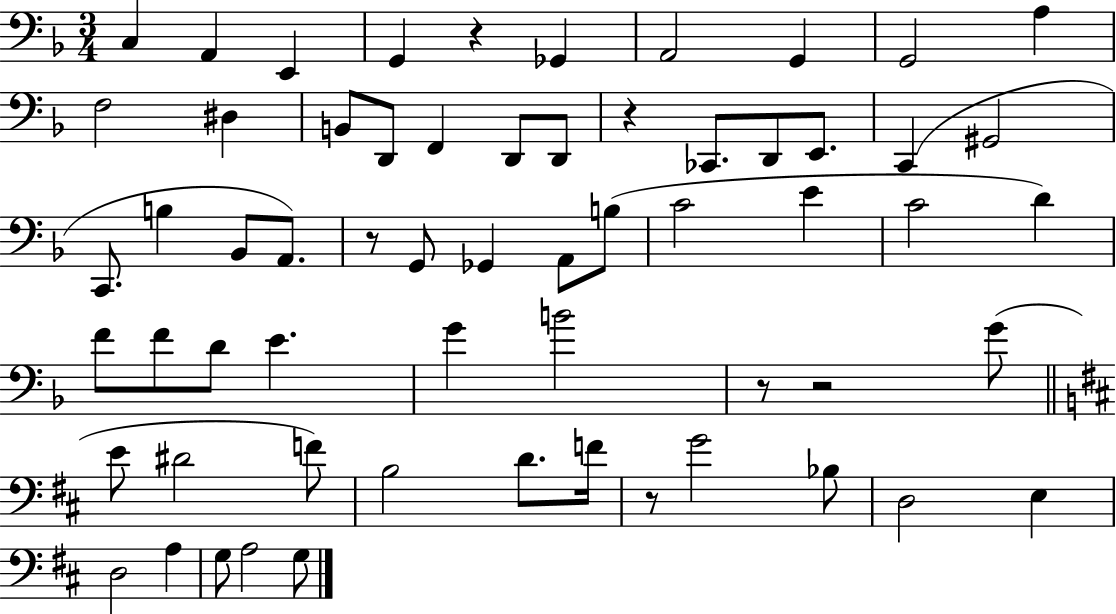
{
  \clef bass
  \numericTimeSignature
  \time 3/4
  \key f \major
  c4 a,4 e,4 | g,4 r4 ges,4 | a,2 g,4 | g,2 a4 | \break f2 dis4 | b,8 d,8 f,4 d,8 d,8 | r4 ces,8. d,8 e,8. | c,4( gis,2 | \break c,8. b4 bes,8 a,8.) | r8 g,8 ges,4 a,8 b8( | c'2 e'4 | c'2 d'4) | \break f'8 f'8 d'8 e'4. | g'4 b'2 | r8 r2 g'8( | \bar "||" \break \key d \major e'8 dis'2 f'8) | b2 d'8. f'16 | r8 g'2 bes8 | d2 e4 | \break d2 a4 | g8 a2 g8 | \bar "|."
}